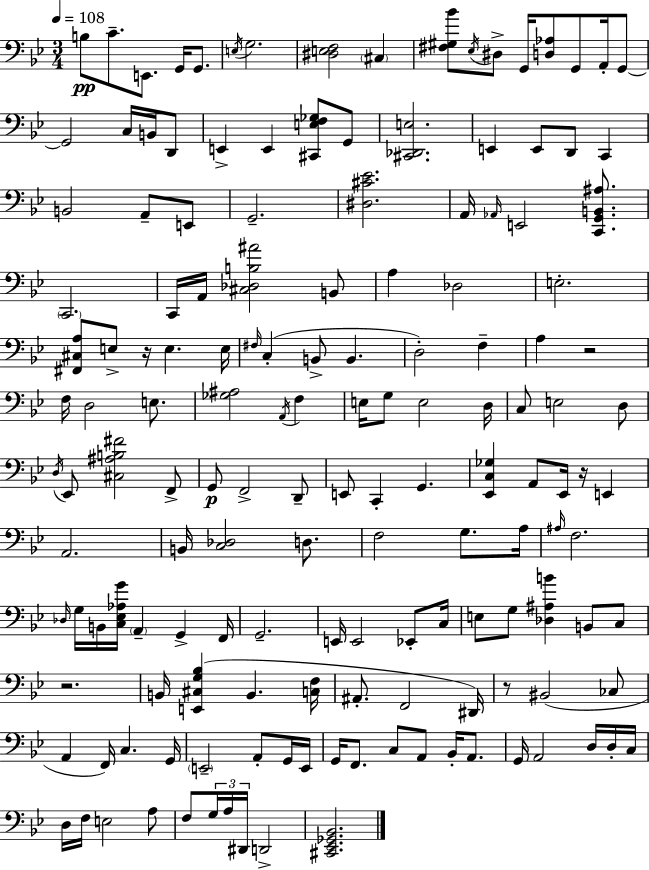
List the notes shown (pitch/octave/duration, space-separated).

B3/e C4/e. E2/e. G2/s G2/e. {E3/s} G3/h. [D#3,E3,F3]/h C#3/q [F#3,G#3,Bb4]/e {Eb3/s} D#3/e G2/s [D3,Ab3]/e G2/e A2/s G2/e G2/h C3/s B2/s D2/e E2/q E2/q [C#2,E3,F3,Gb3]/e G2/e [C#2,Db2,E3]/h. E2/q E2/e D2/e C2/q B2/h A2/e E2/e G2/h. [D#3,C#4,Eb4]/h. A2/s {Ab2/s} E2/h [C2,G2,B2,A#3]/e. C2/h. C2/s A2/s [C#3,Db3,B3,A#4]/h B2/e A3/q Db3/h E3/h. [F#2,C#3,A3]/e E3/e R/s E3/q. E3/s {F#3/s} C3/q B2/e B2/q. D3/h F3/q A3/q R/h F3/s D3/h E3/e. [Gb3,A#3]/h {A2/s} F3/q E3/s G3/e E3/h D3/s C3/e E3/h D3/e {D3/s} Eb2/e [C#3,A#3,B3,F#4]/h F2/e G2/e F2/h D2/e E2/e C2/q G2/q. [Eb2,C3,Gb3]/q A2/e Eb2/s R/s E2/q A2/h. B2/s [C3,Db3]/h D3/e. F3/h G3/e. A3/s {A#3/s} F3/h. {Db3/s} G3/s B2/s [C3,Eb3,Ab3,G4]/s A2/q G2/q F2/s G2/h. E2/s E2/h Eb2/e C3/s E3/e G3/e [Db3,A#3,B4]/q B2/e C3/e R/h. B2/s [E2,C#3,G3,Bb3]/q B2/q. [C3,F3]/s A#2/e. F2/h D#2/s R/e B#2/h Cb3/e A2/q F2/s C3/q. G2/s E2/h A2/e G2/s E2/s G2/s F2/e. C3/e A2/e Bb2/s A2/e. G2/s A2/h D3/s D3/s C3/s D3/s F3/s E3/h A3/e F3/e 3(G3/s A3/s D#2/s) D2/h [C#2,Eb2,Gb2,Bb2]/h.